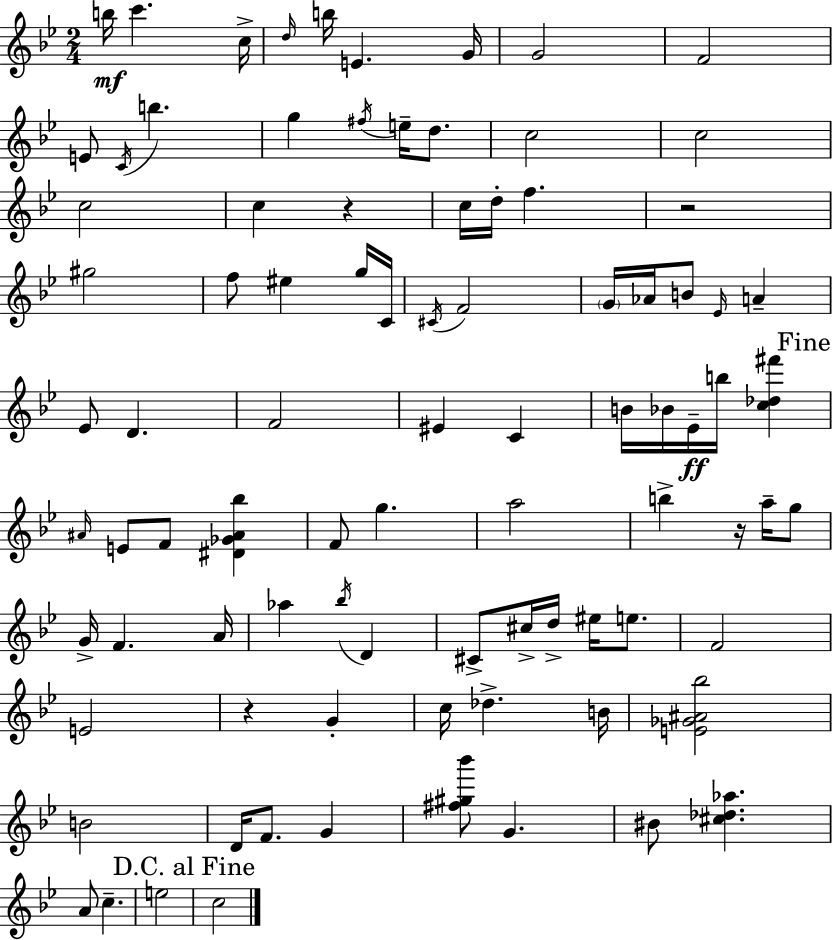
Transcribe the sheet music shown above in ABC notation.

X:1
T:
M:2/4
L:1/8
K:Bb
!mf!=b/2 c'3 !accent!c/2 | {d/2} =b/2 =E3 G/2 | G4 | F4 |
=E {/C/2} =b3 | g2 {/^f/2} !tenuto!=e/2 d3/2 | c4 | c4 |
c4 | c2 z2 | c/2 .d/2 f3 | z4 |
^g4 | f ^e2 g/2 C/2 | {/^C/2} F4 | G/2 _A/2 =B {E/2} !tenuto!=A2 |
E D3 | F4 | ^E2 C2 | =B/2 _B/2 !ff!!tenuto!E/2 =b/2 [c_d^f']2 "^Fine"|
{^A/2} =E F [^D_G^Ab]2 | F g3 | a4 | !accent!=b2 z/2 !tenuto!a/2 g |
!accent!G/2 F3 A/2 | _a2 {/b/2} D2 | !accent!^C !accent!^c/2 !accent!d/2 ^e/2 =e3/2 | F4 |
=E4 | z2 .G2 | c/2 !accent!_d3 =B/2 | [=E_G^Ab]4 |
=B4 | D/2 F3/2 G2 | [^f^gb'] =G3 | ^B [^c_d_a]3 |
A !tenuto!c3 | =e4 | c4 "^D.C. al Fine"|]